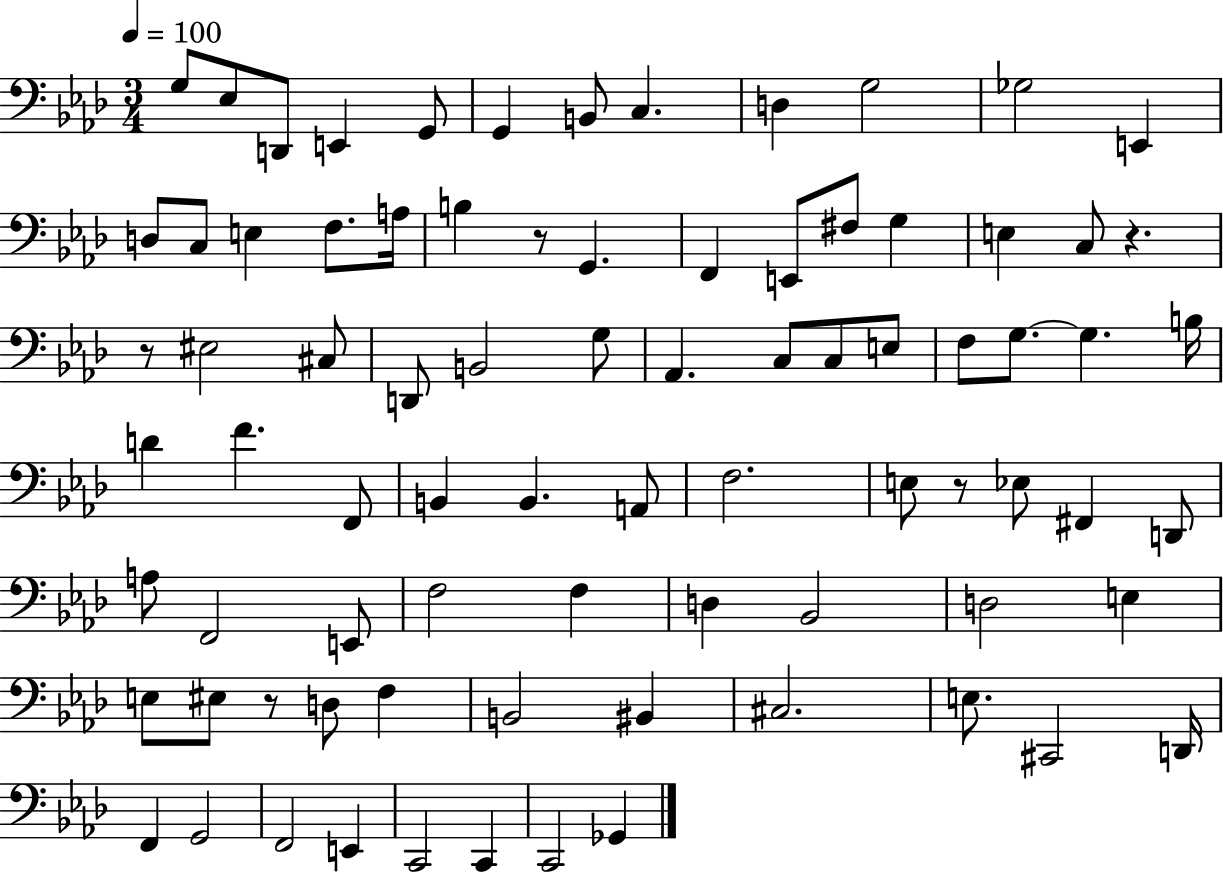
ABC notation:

X:1
T:
M:3/4
L:1/8
Q:1/4=100
K:Ab clef=bass
G, E, =D,, =E,,2 G,, | G,,2 =B,, C,3 | =D,2 G,4 | _G,4 =E,,2 |
=D, C, =E,2 F,3/2 =A,/2 | =B,2 z G,,3 | F,,2 =E,, ^F, G,2 | =E,2 C, z3 |
z ^E,4 ^C, | =D,, =B,,4 G, | A,,3 C, C, =E, | F, G,3/2- G,3 =B,/2 |
=D2 F3 F,, | =B,,2 =B,,3 =A,, | F,6 | =E, z _E, ^F,,2 =D,, |
=A, F,,4 =E,, | F,4 F,2 | =D,2 B,,4 | =D,4 =E,2 |
=E, ^E, z =D, F,2 | =B,,4 ^B,,2 | ^C,6 | =E,3/2 ^C,,4 =D,,/2 |
F,,2 G,,4 | F,,4 =E,,2 | C,,4 C,,2 | C,,4 _G,,2 |]